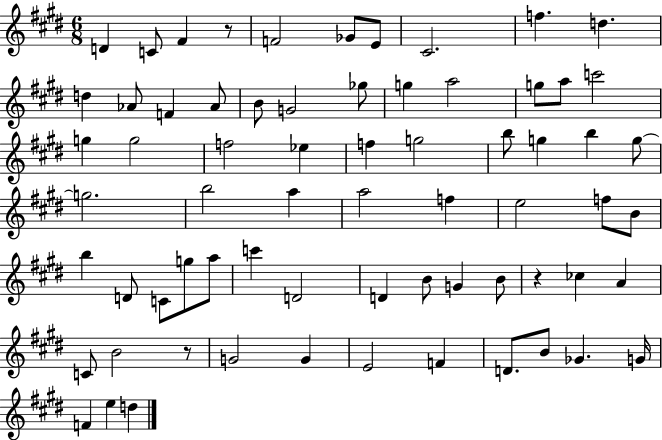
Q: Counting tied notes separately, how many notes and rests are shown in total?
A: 68